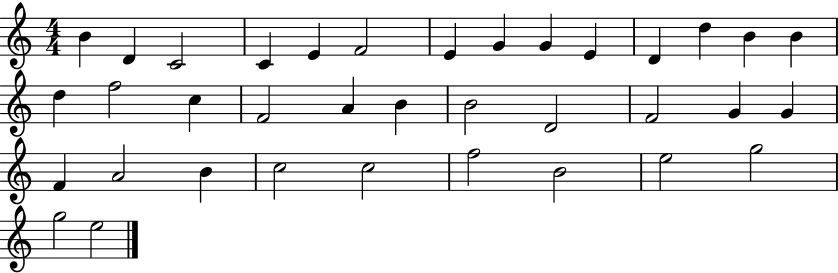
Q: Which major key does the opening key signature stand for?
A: C major